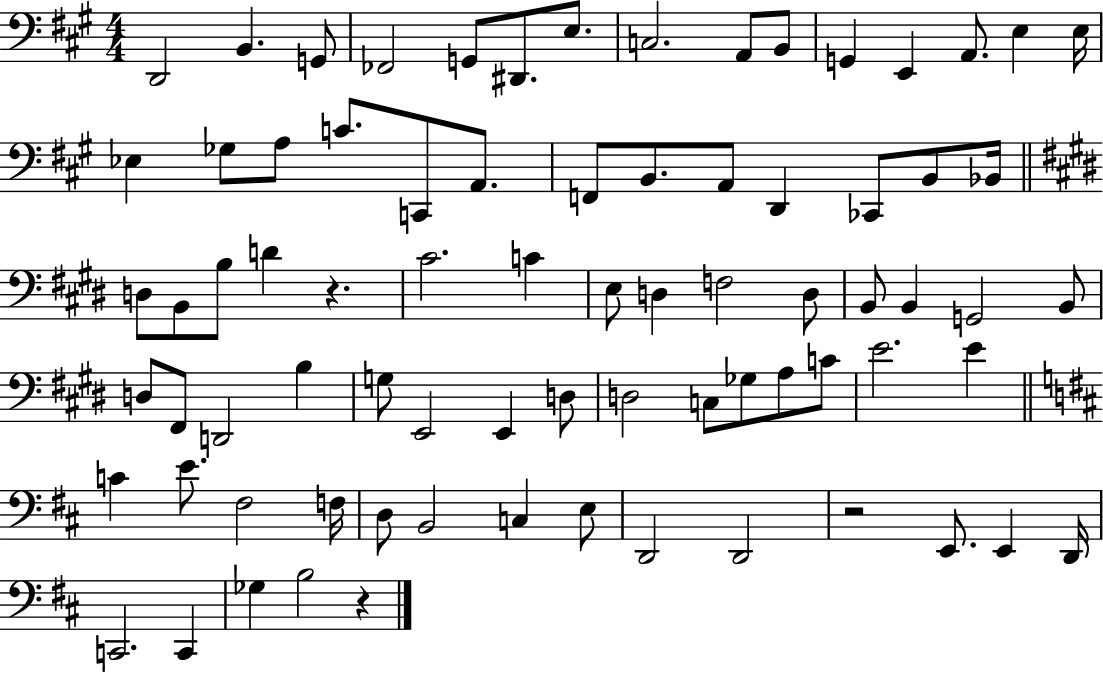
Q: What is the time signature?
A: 4/4